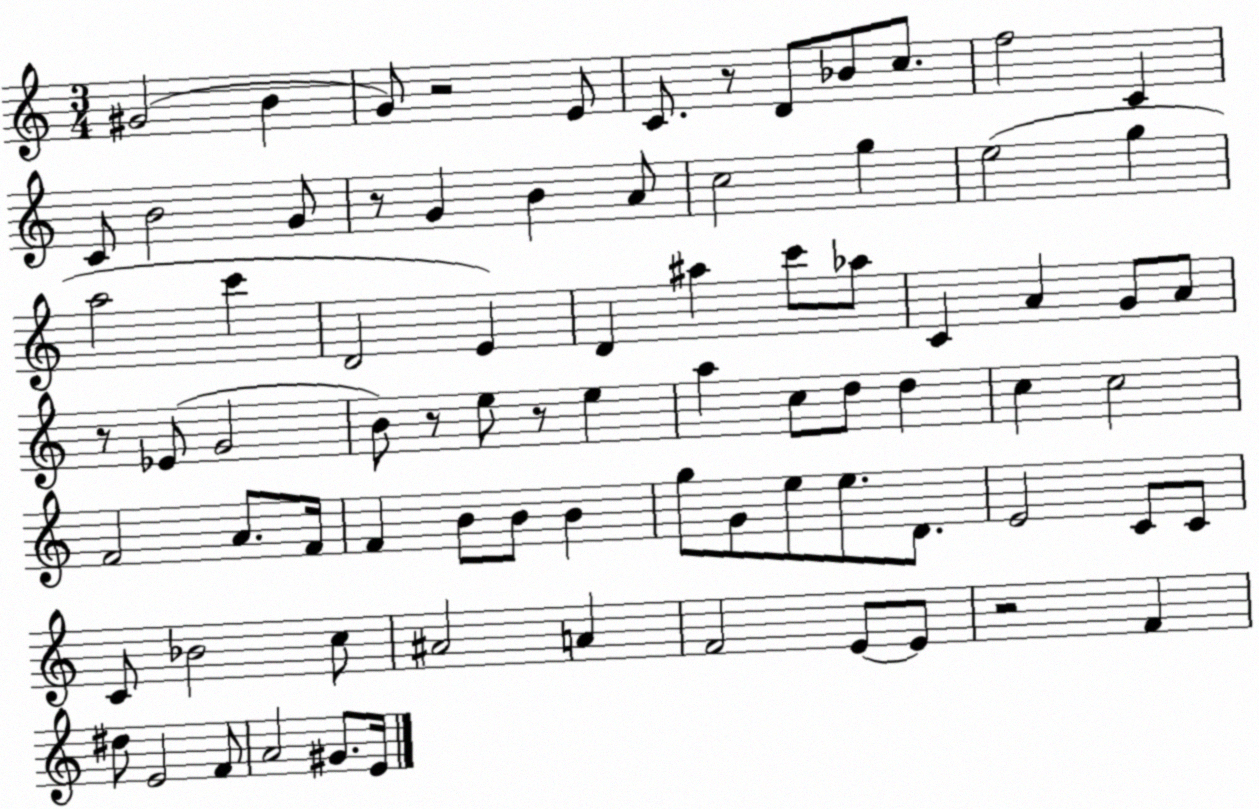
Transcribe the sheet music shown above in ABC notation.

X:1
T:
M:3/4
L:1/8
K:C
(^G4 B2 | G) z4 E | C3/2 z D _B c3/2 | f4 C2 |
C B4 G | z G2 B2 A | c4 g2 | (e4 g2 |
a4 c'2 | D4 E2) | D2 ^a2 c' _a | C2 A2 G A |
z (_E G4 | B) z e z e2 | a2 c d d2 | c2 c4 |
F4 A3/2 F/2 | F2 B B B2 | g G e e3/2 D3/2 | E4 C C |
C _B4 c | ^A4 =A2 | F4 E- E | z4 F2 |
^d E4 F | A4 ^G3/2 E/2 |]